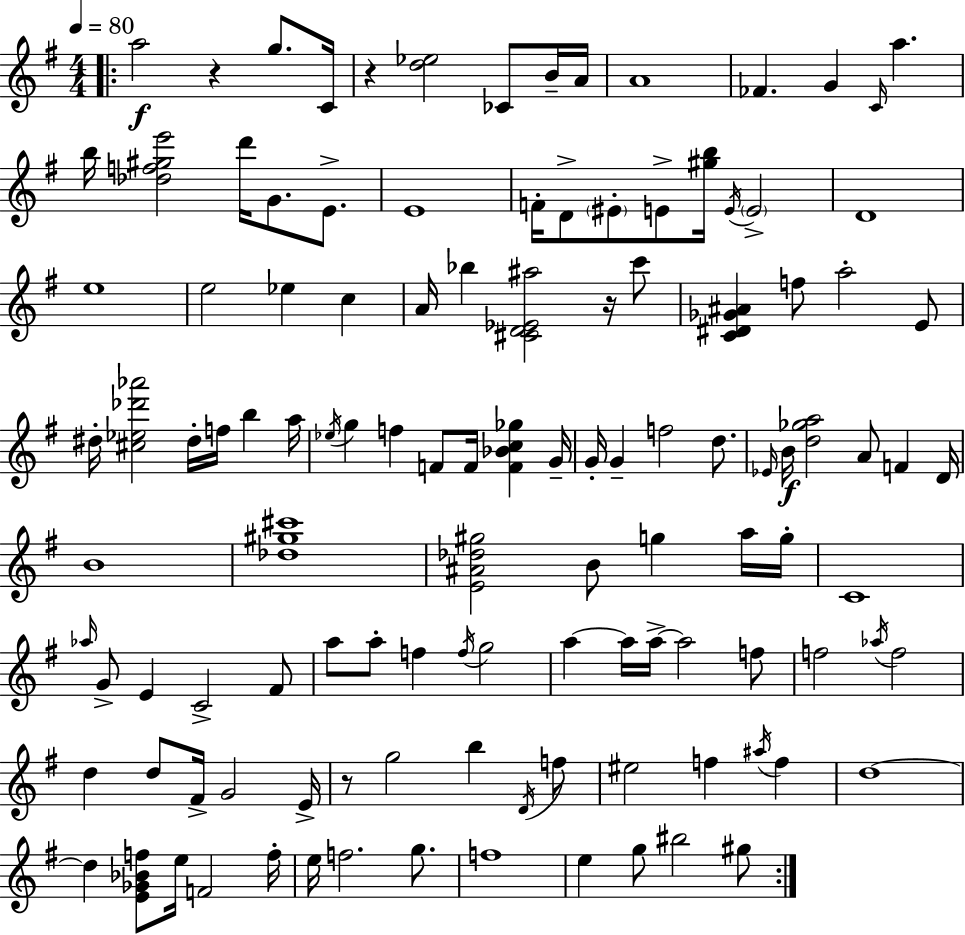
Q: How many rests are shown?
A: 4